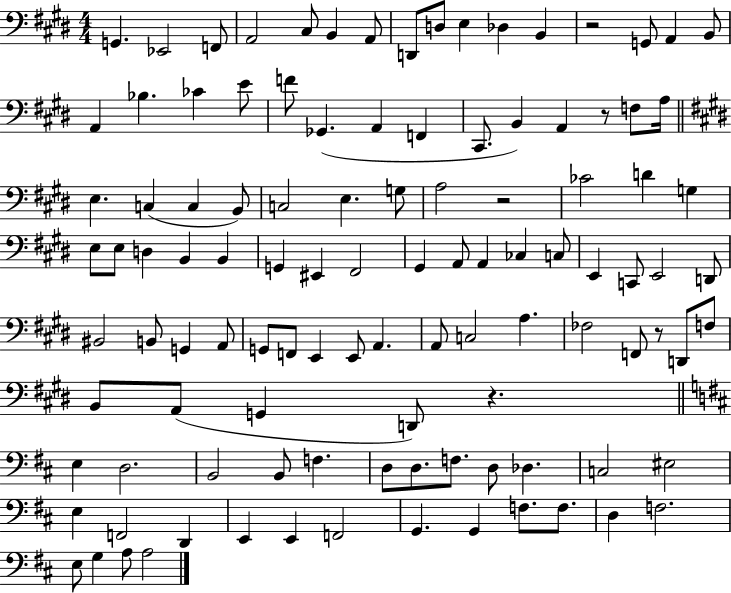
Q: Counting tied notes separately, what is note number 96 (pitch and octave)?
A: G2